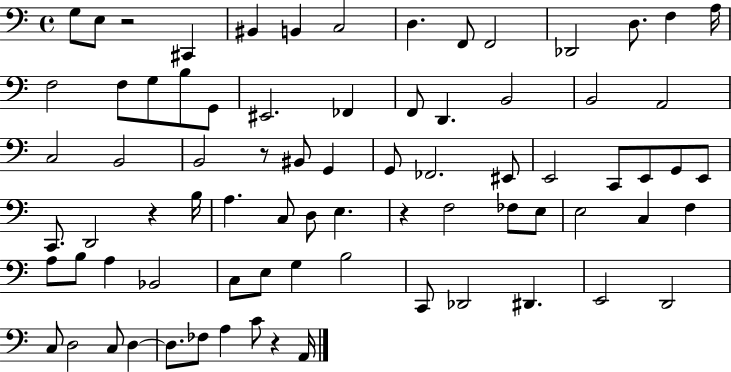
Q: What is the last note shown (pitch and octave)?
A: A2